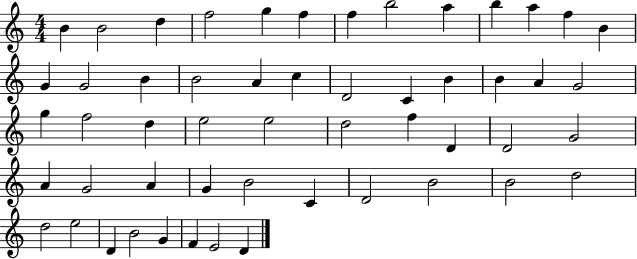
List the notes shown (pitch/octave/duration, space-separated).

B4/q B4/h D5/q F5/h G5/q F5/q F5/q B5/h A5/q B5/q A5/q F5/q B4/q G4/q G4/h B4/q B4/h A4/q C5/q D4/h C4/q B4/q B4/q A4/q G4/h G5/q F5/h D5/q E5/h E5/h D5/h F5/q D4/q D4/h G4/h A4/q G4/h A4/q G4/q B4/h C4/q D4/h B4/h B4/h D5/h D5/h E5/h D4/q B4/h G4/q F4/q E4/h D4/q